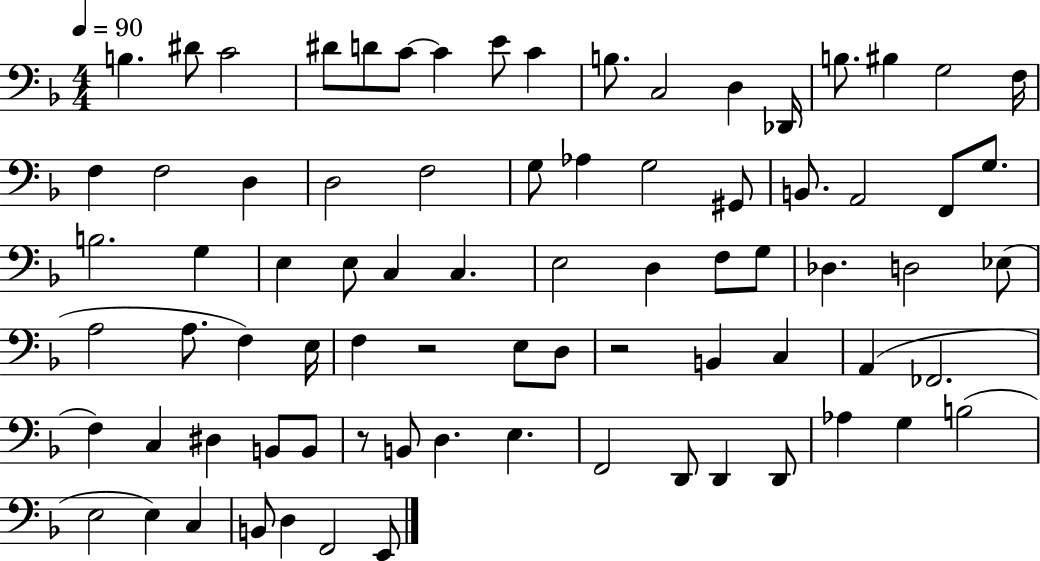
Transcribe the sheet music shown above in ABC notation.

X:1
T:
M:4/4
L:1/8
Q:1/4=90
K:F clef=bass
=B,3 ^D C4 | ^D =D C- C2 E C2 | =B,3/2 C,4 D,2 _D,,/2 | =B,3/2 ^B,2 G,4 F,/2 |
F,2 F,4 D,2 | D,4 F,4 | G, _A,2 G,4 ^G,, | =B,,3/2 A,,4 F,, G,3/2 |
=B,6 G,2 | E,2 E, C,2 C,3 | E,4 D,2 F, G, | _D,3 =D,4 (_E, |
A,4 A,3/2 F,2) E,/2 | F,2 z4 E, D, | z4 =B,,2 C,2 | (A,,2 _F,,6 |
F,2) C,2 ^D,2 =B,, =B,, | z =B,, D,3 E,3 | F,,4 D,, D,,2 D,, | _A,2 G,2 (=B,4 |
E,4 E,2) C,2 | =B,, D,2 F,,4 E,, |]